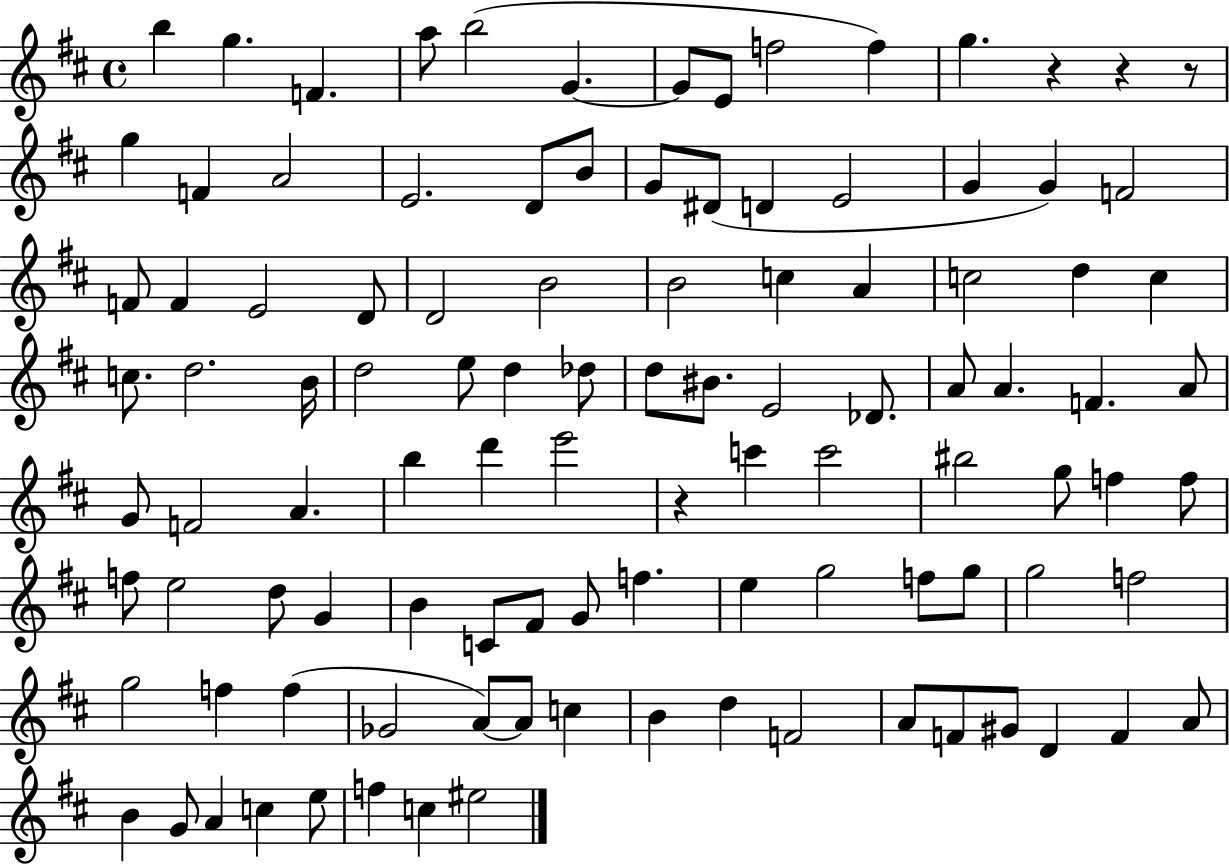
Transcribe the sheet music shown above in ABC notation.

X:1
T:
M:C
L:1/8
K:D
b2 g3 =F3 | a (b4 G3- | G E =f4 =f2) | g3 z2 z2 z |
g2 =F2 A4 | E6 D B | G (^D =D2 E4 | G2 G2) =F4 |
=F =F2 E4 D | D4 B4 | B4 =c2 A2 | =c4 d2 =c2 |
=c3/2 d6 B/2 | d4 e d2 _d | d ^B3/2 E4 _D3/2 | A A3 =F3 A |
G =F4 A3 | b2 d'2 e'4 | z2 =c'2 =c'4 | ^b4 g =f2 =f |
=f e4 d G2 | B2 =C F G =f3 | e2 g4 =f g | g4 =f4 |
g4 =f2 (=f2 | _G4 A-) A =c2 | B2 d2 =F4 | A =F ^G D2 =F2 A |
B2 G A2 =c2 e | =f2 =c2 ^e4 |]